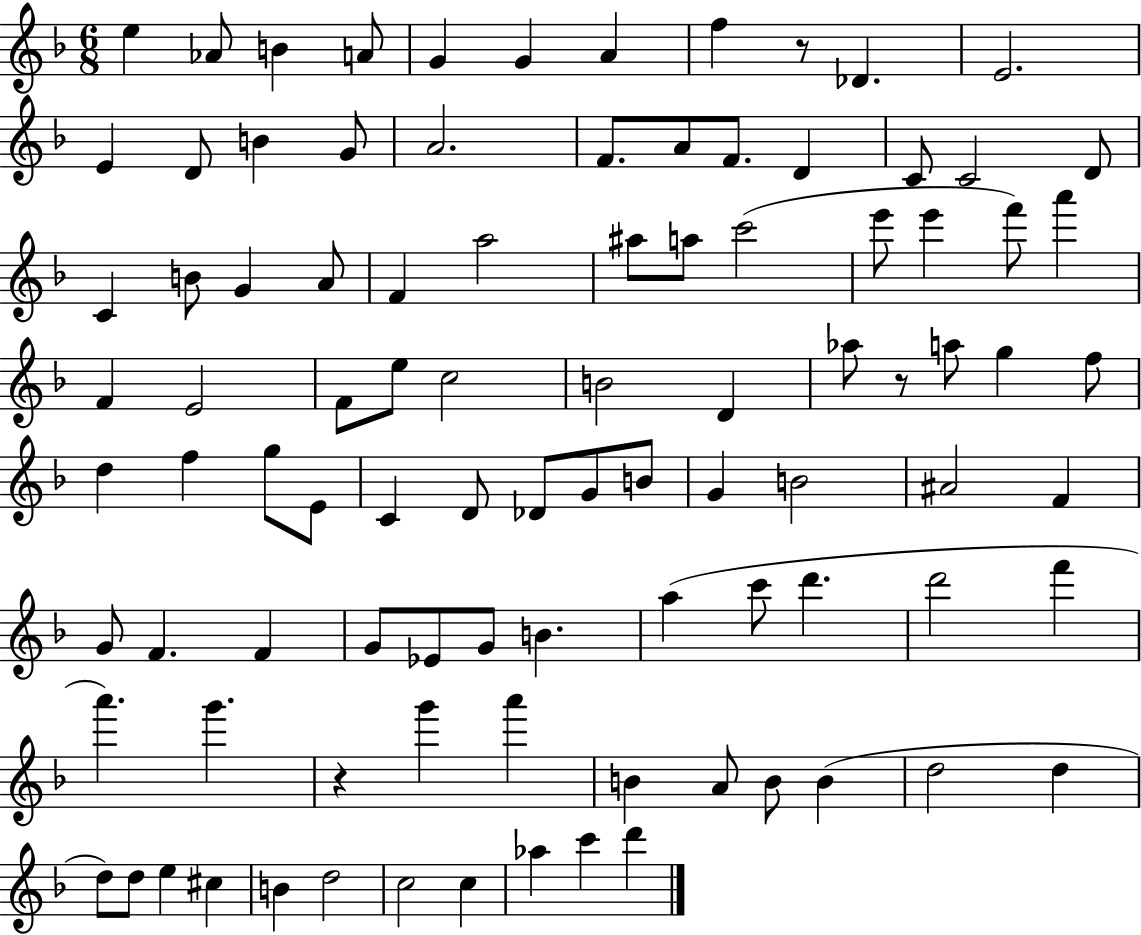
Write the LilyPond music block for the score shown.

{
  \clef treble
  \numericTimeSignature
  \time 6/8
  \key f \major
  e''4 aes'8 b'4 a'8 | g'4 g'4 a'4 | f''4 r8 des'4. | e'2. | \break e'4 d'8 b'4 g'8 | a'2. | f'8. a'8 f'8. d'4 | c'8 c'2 d'8 | \break c'4 b'8 g'4 a'8 | f'4 a''2 | ais''8 a''8 c'''2( | e'''8 e'''4 f'''8) a'''4 | \break f'4 e'2 | f'8 e''8 c''2 | b'2 d'4 | aes''8 r8 a''8 g''4 f''8 | \break d''4 f''4 g''8 e'8 | c'4 d'8 des'8 g'8 b'8 | g'4 b'2 | ais'2 f'4 | \break g'8 f'4. f'4 | g'8 ees'8 g'8 b'4. | a''4( c'''8 d'''4. | d'''2 f'''4 | \break a'''4.) g'''4. | r4 g'''4 a'''4 | b'4 a'8 b'8 b'4( | d''2 d''4 | \break d''8) d''8 e''4 cis''4 | b'4 d''2 | c''2 c''4 | aes''4 c'''4 d'''4 | \break \bar "|."
}